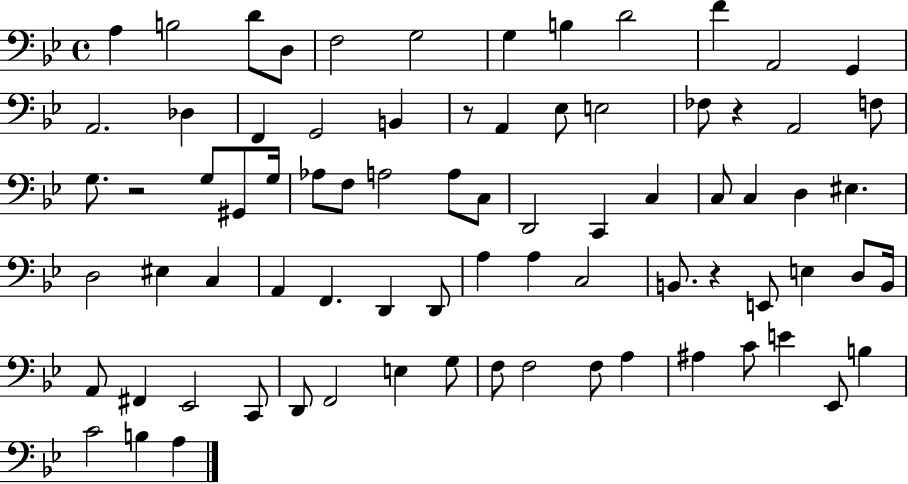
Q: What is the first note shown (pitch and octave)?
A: A3